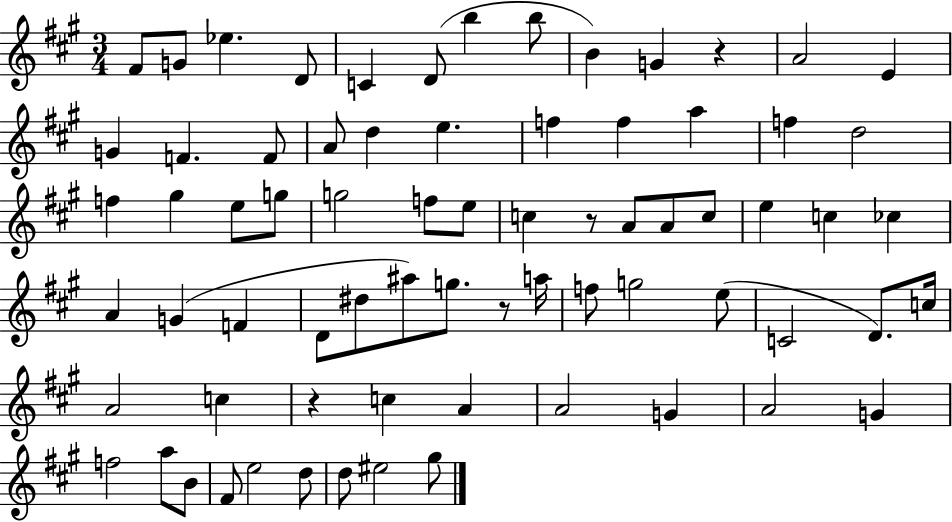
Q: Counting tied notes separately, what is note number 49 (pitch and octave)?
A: C4